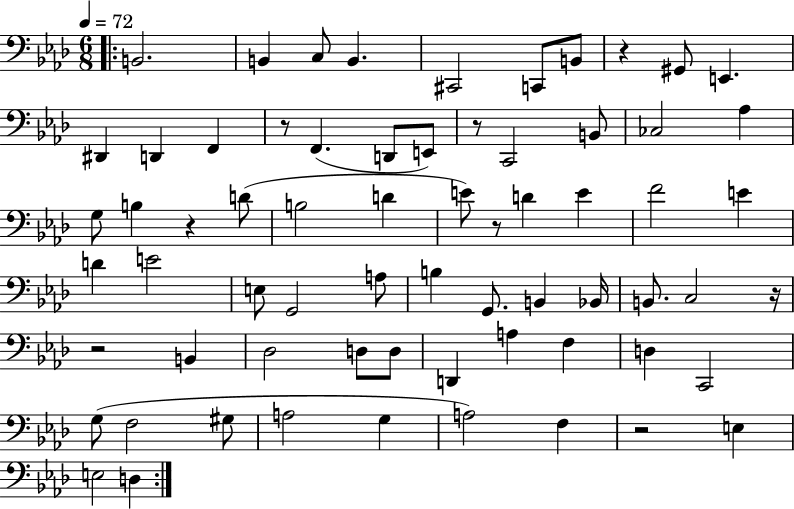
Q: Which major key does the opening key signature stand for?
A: Ab major